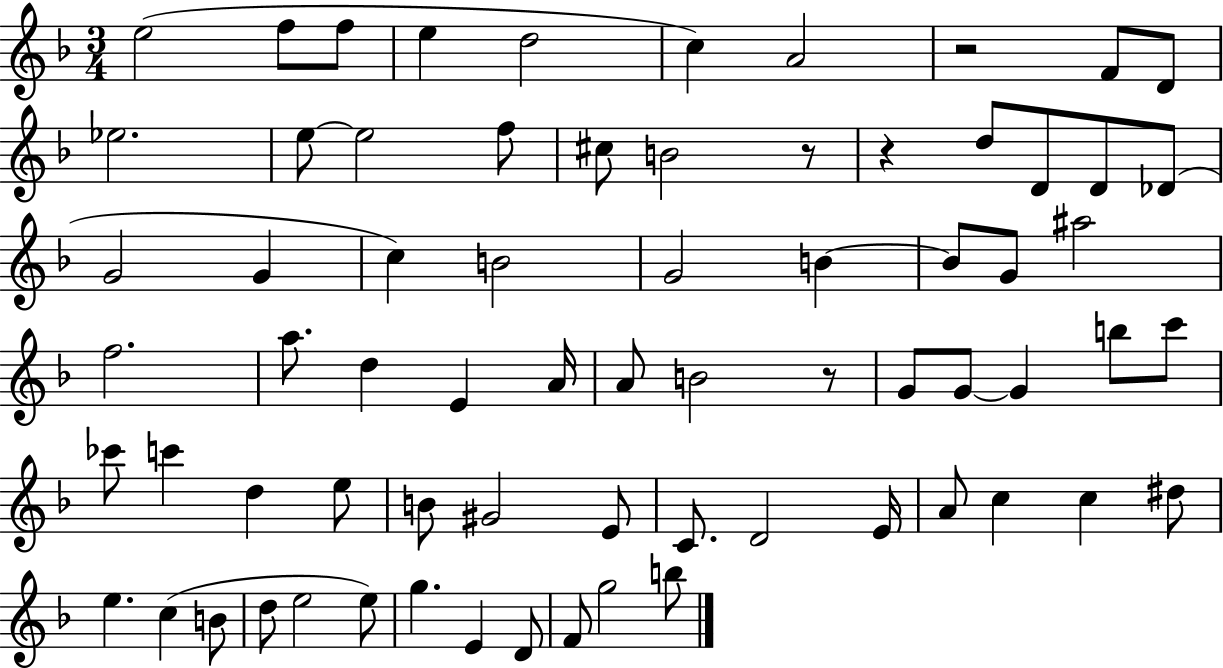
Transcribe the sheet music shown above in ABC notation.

X:1
T:
M:3/4
L:1/8
K:F
(e4 f f | e2 d4 | c2) A4 | z4 F D |
_e6 | e- e4 f | ^c =B4 z | z2 d D D (_D |
G4 G2 | c2) =B4 | G4 =B2- | =B G ^a4 |
f6 | a3/2 d2 E2 A/2 | A =B4 z | G G- G2 =b c' |
_c' =c'2 d2 e | =B ^G4 E | C3/2 D4 E/2 | A c2 c2 ^d |
e3 (c2 =B | d e4 e) | g3 E2 D | F g4 =b |]